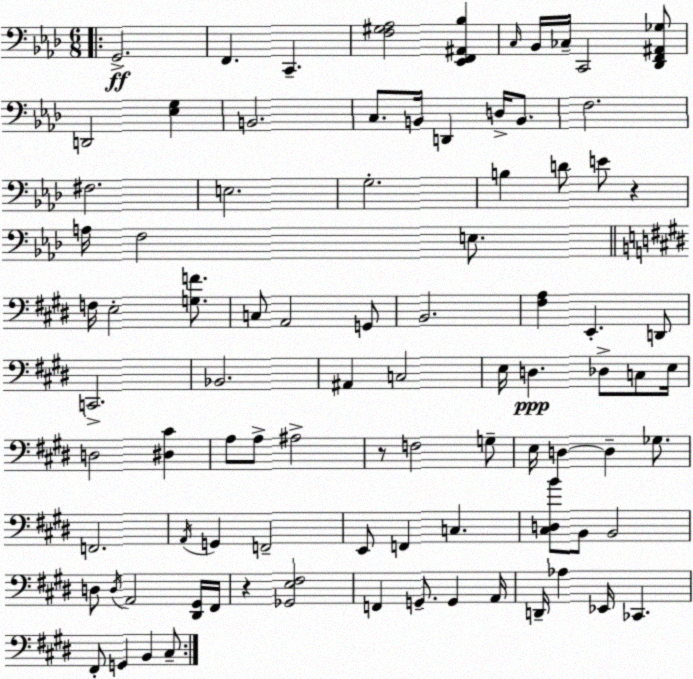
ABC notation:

X:1
T:
M:6/8
L:1/8
K:Fm clef=bass
|: !ff!!accent!G,,6 | F,,3 !tenuto!C,,3 | [F,^G,A,]4 [E,,F,,^A,,B,]2 | {C,/2} B,,/2 !tenuto!_C,/2 =C,,4 [D,,F,,^A,,_G,] |
=D,,4 [E,G,]2 | =B,,6 | C,3/2 =B,,/2 =D,,2 !accent!=D,/2 =B,,3/2 | F,6 |
^F,6 | =E,6 | .G,6 | =B,2 =D =E z2 |
=A,/2 F,4 =E,3/2 ||
K:E clef=bass
=F,/2 .E,4 [=G,=F]3/2 | =C, A,,4 =G,, | B,,6 | [F,A,]2 .E,,3 =D,, |
!accent!=C,,6 | _B,,6 | ^A,,2 =C,4 | E,/2 !ppp!=D,3 !accent!_D, =C, E,/2 |
=D,4 [^D,C]2 | A, !accent!A, !accent!^A,4 | z =F,4 !tenuto!=G, | E,/2 =D,2- !tenuto!=D,2 _G,3/2 |
=F,,6 | {/A,,/2} =G,,2 !tenuto!=F,,4 | E,, =F,,2 =C,3 | [C,=D,B] B,, B,,4 |
=D, {/=D,/2} A,,4 [^D,,G,,]/2 F,,/2 | z2 [_G,,E,F,]4 | =F,,2 !tenuto!=G,,3/2 =G,,2 A,,/2 | !tenuto!=D,,/2 _A,2 _E,,/2 _C,,3 |
.F,, =G,,2 B,,2 !tenuto!C, :|